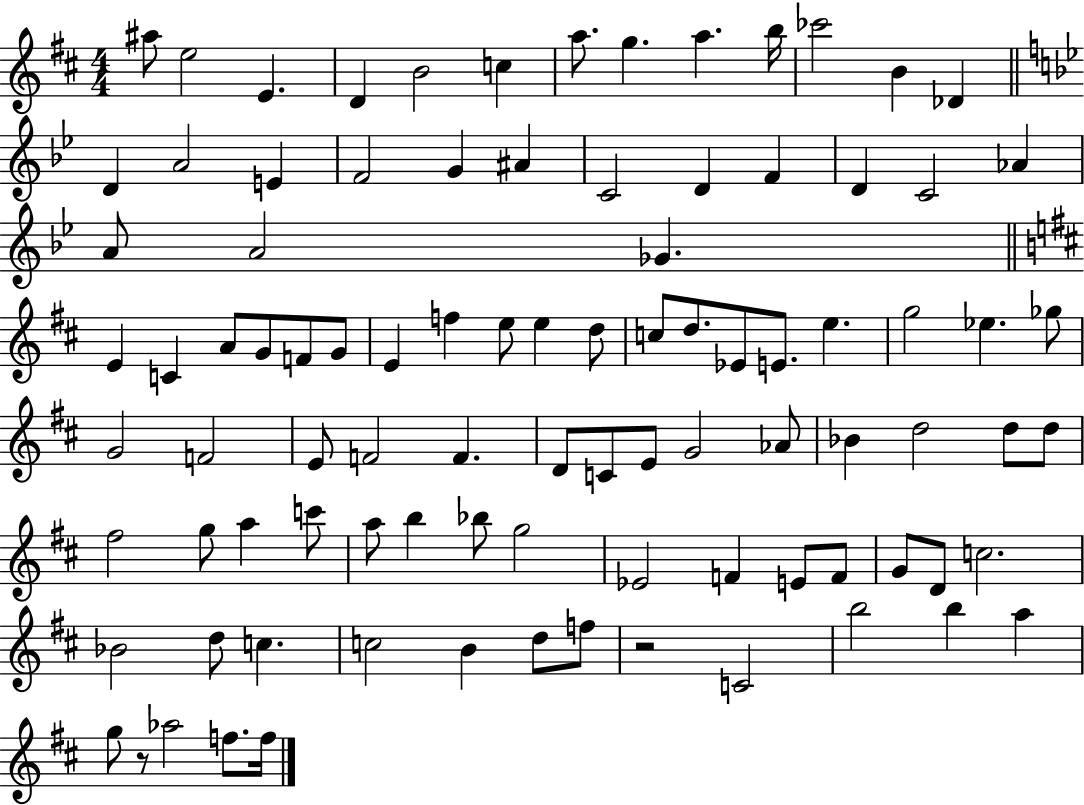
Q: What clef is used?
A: treble